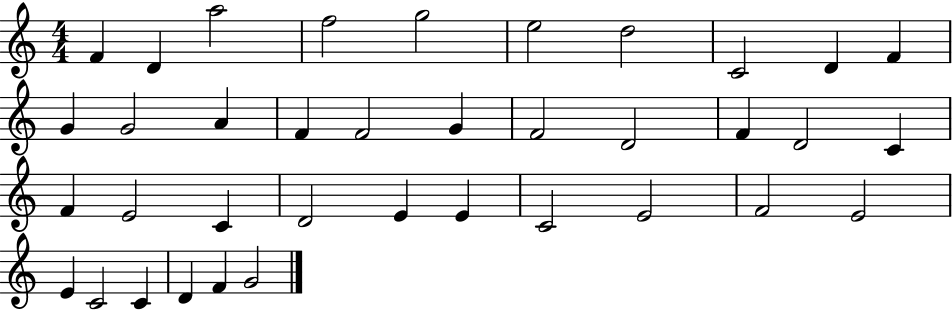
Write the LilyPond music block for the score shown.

{
  \clef treble
  \numericTimeSignature
  \time 4/4
  \key c \major
  f'4 d'4 a''2 | f''2 g''2 | e''2 d''2 | c'2 d'4 f'4 | \break g'4 g'2 a'4 | f'4 f'2 g'4 | f'2 d'2 | f'4 d'2 c'4 | \break f'4 e'2 c'4 | d'2 e'4 e'4 | c'2 e'2 | f'2 e'2 | \break e'4 c'2 c'4 | d'4 f'4 g'2 | \bar "|."
}